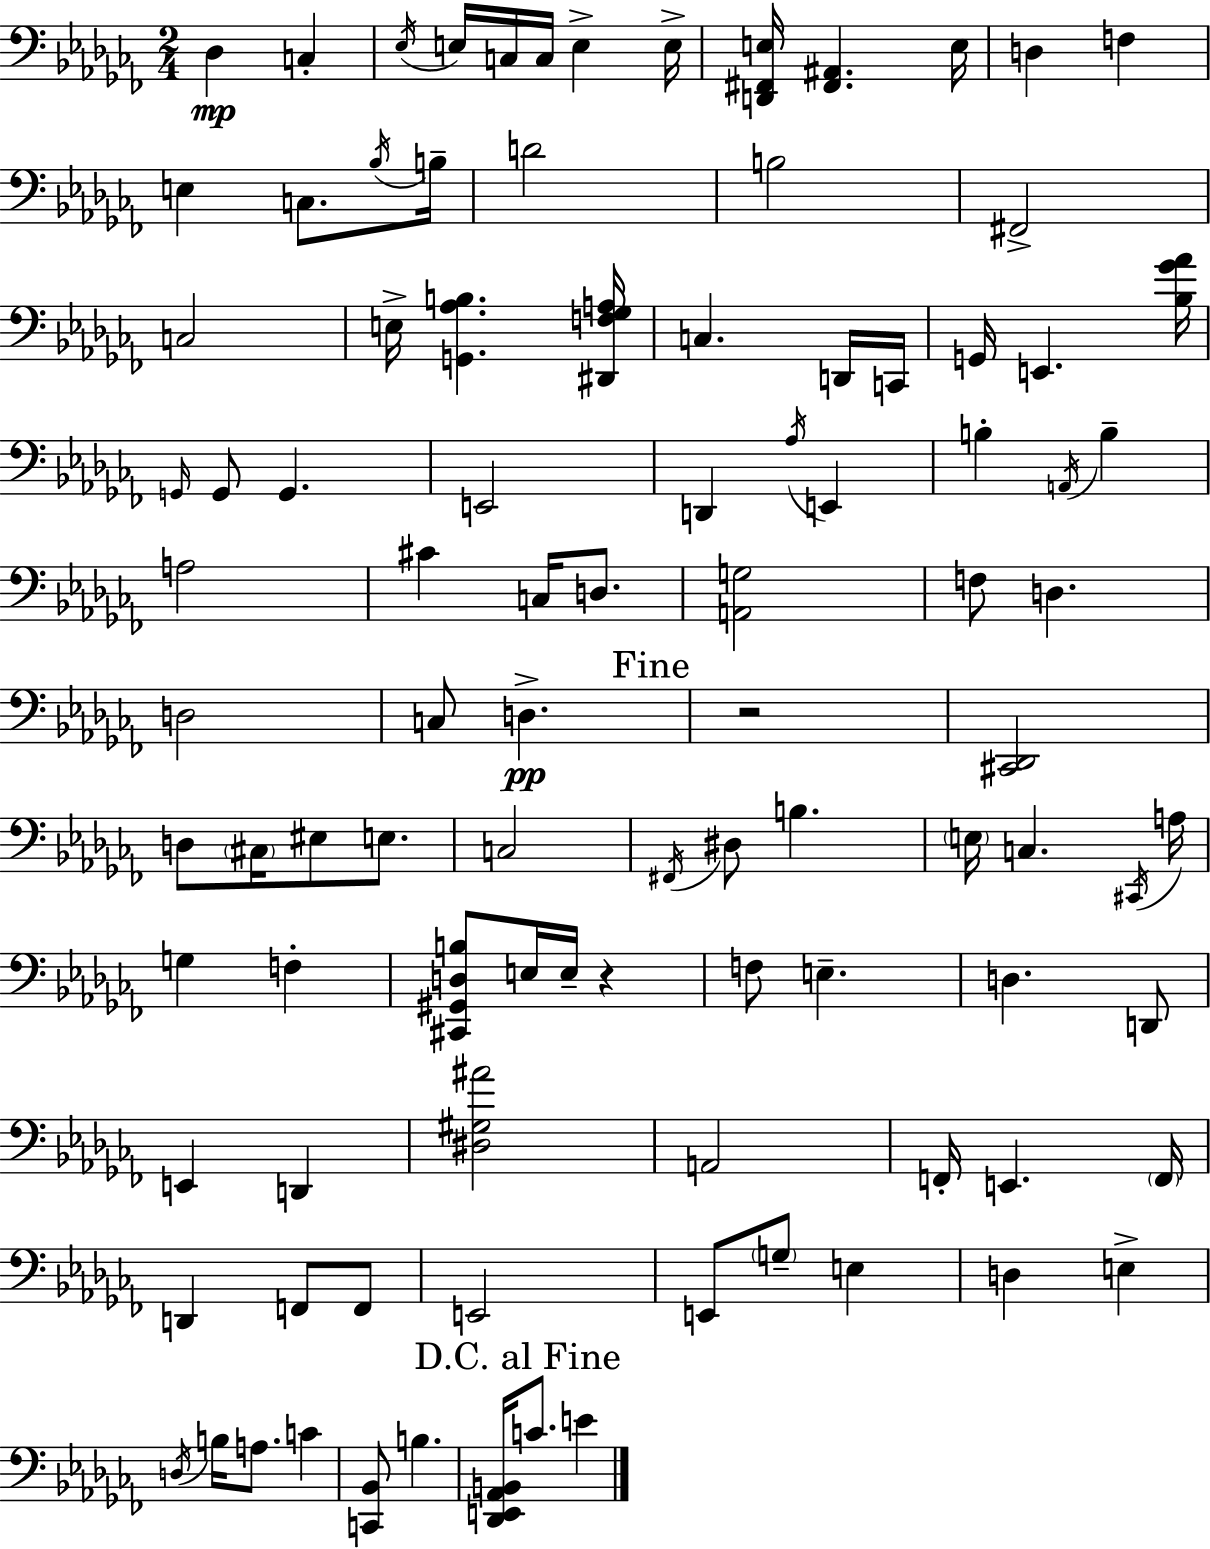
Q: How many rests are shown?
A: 2